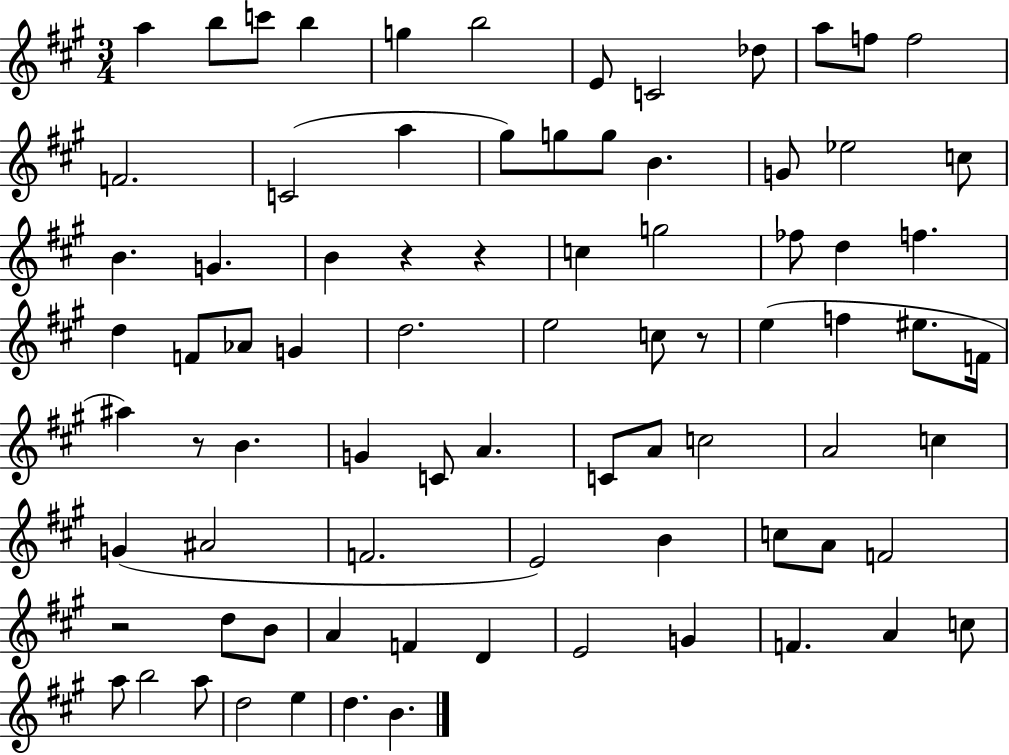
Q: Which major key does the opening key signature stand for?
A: A major